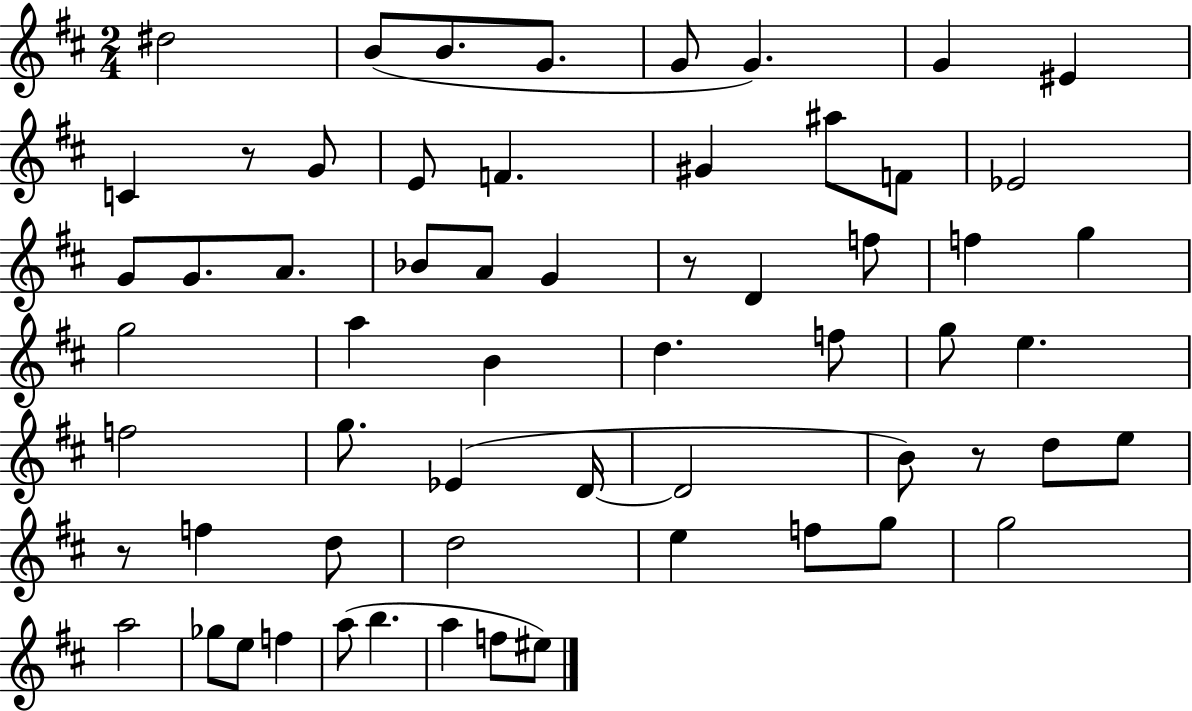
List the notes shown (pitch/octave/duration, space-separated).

D#5/h B4/e B4/e. G4/e. G4/e G4/q. G4/q E#4/q C4/q R/e G4/e E4/e F4/q. G#4/q A#5/e F4/e Eb4/h G4/e G4/e. A4/e. Bb4/e A4/e G4/q R/e D4/q F5/e F5/q G5/q G5/h A5/q B4/q D5/q. F5/e G5/e E5/q. F5/h G5/e. Eb4/q D4/s D4/h B4/e R/e D5/e E5/e R/e F5/q D5/e D5/h E5/q F5/e G5/e G5/h A5/h Gb5/e E5/e F5/q A5/e B5/q. A5/q F5/e E#5/e